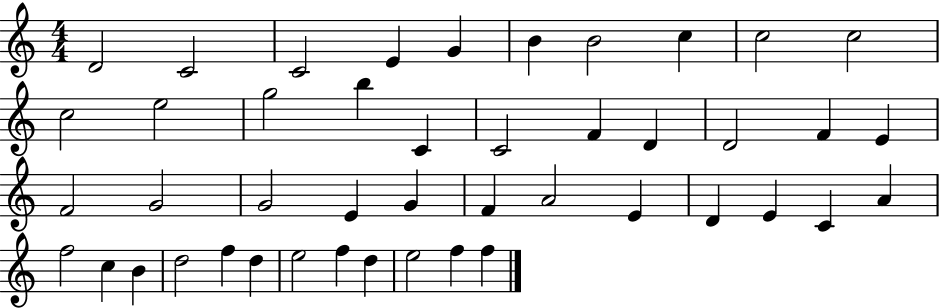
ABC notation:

X:1
T:
M:4/4
L:1/8
K:C
D4 C4 | C4 E2 G2 | B2 B4 c2 | c4 c4 |
c4 e4 | g4 b2 C2 | C4 F2 D2 | D4 F2 E2 |
F4 G4 | G4 E2 G2 | F2 A4 E2 | D2 E2 C2 A2 |
f4 c2 B2 | d4 f2 d2 | e4 f2 d2 | e4 f2 f2 |]